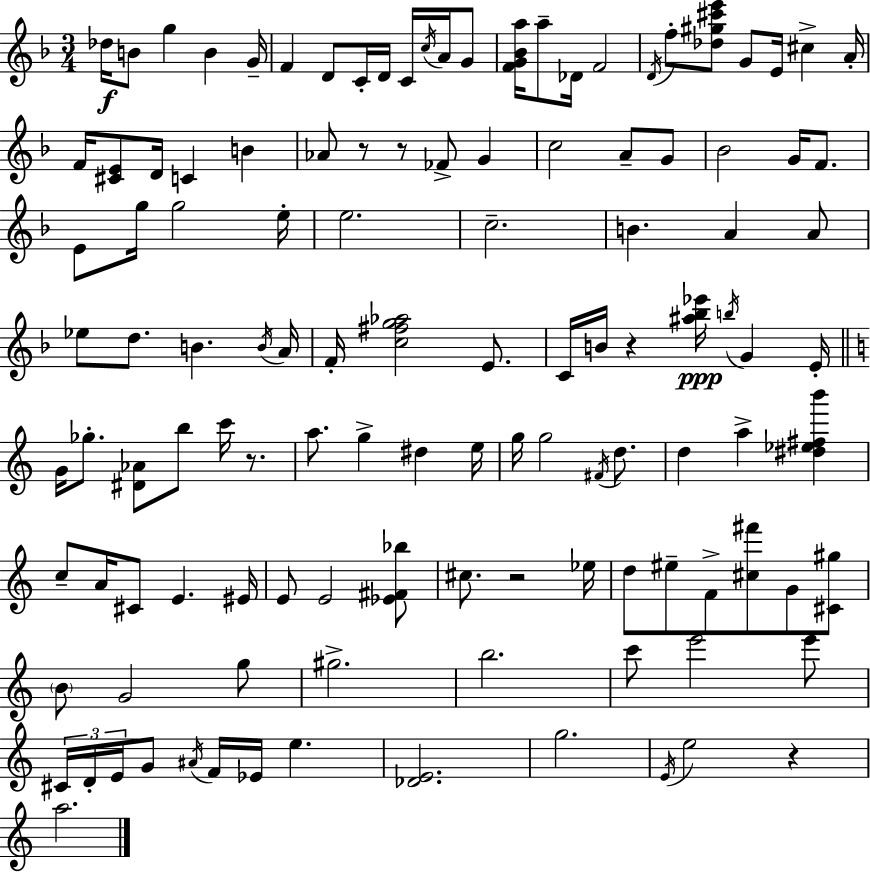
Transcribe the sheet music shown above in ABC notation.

X:1
T:
M:3/4
L:1/8
K:F
!f!_d/2 =B g2 =B2 !tenuto!G/2 | F2 D .C/2 D/2 C/2 {/c/2} A/2 G | [FGBa]/2 !tenuto!a _D/2 F4 | {/D/2} .f [_d^g^c'e'] =G E/2 !accent!^c2 .A/2 |
F/2 [^CE] D/2 =C2 =B2 | _A z z !accent!_F G2 | c4 !tenuto!A G | B4 G/2 F3/2 |
E g/2 g4 .e/2 | e6 | !tenuto!c6 | =B3 A2 A |
_e d3/2 =B3 {/=B/2} A/2 | .F/2 [c^fg_a]4 E3/2 | C/2 =B/2 z2 !ppp![^a_b_e']/2 {/=b/2} G2 .=E/2 ||
K:C
G/2 ._g3/2 [^D_A] b c'/2 z3/2 | a3/2 !accent!g2 ^d2 e/2 | g/2 g4 {/^F/2} d3/2 | d2 !accent!a2 [^d_e^fb']2 |
!tenuto!c A/2 ^C E3 ^E/2 | E E4 [_E^F_b] | ^c3/2 z4 _e/2 | d !tenuto!^e !accent!F [^c^f'] G [^C^g] |
B G4 g | !accent!^g6 | b6 | c' e'4 e' |
(3^C/2 .D/2 E/2 G {/^A/2} F/2 _E/2 =e3 | [_DE]6 | g6 | {/E/2} e4 z2 |
a6 |]